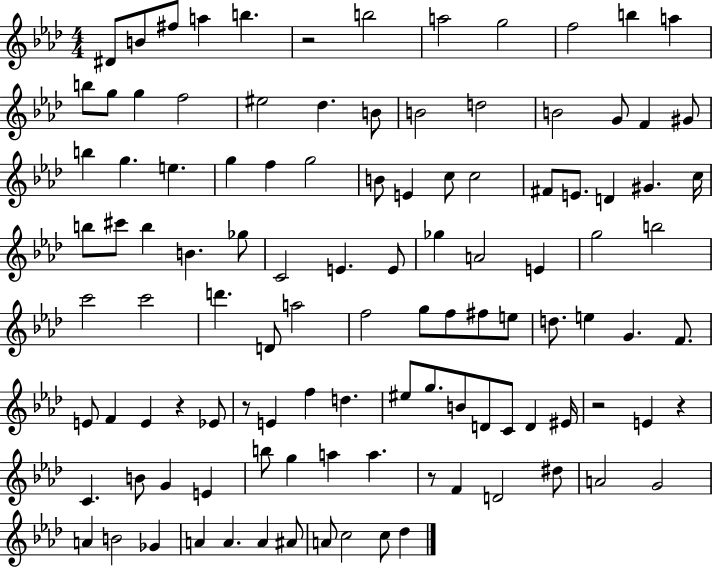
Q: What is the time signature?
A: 4/4